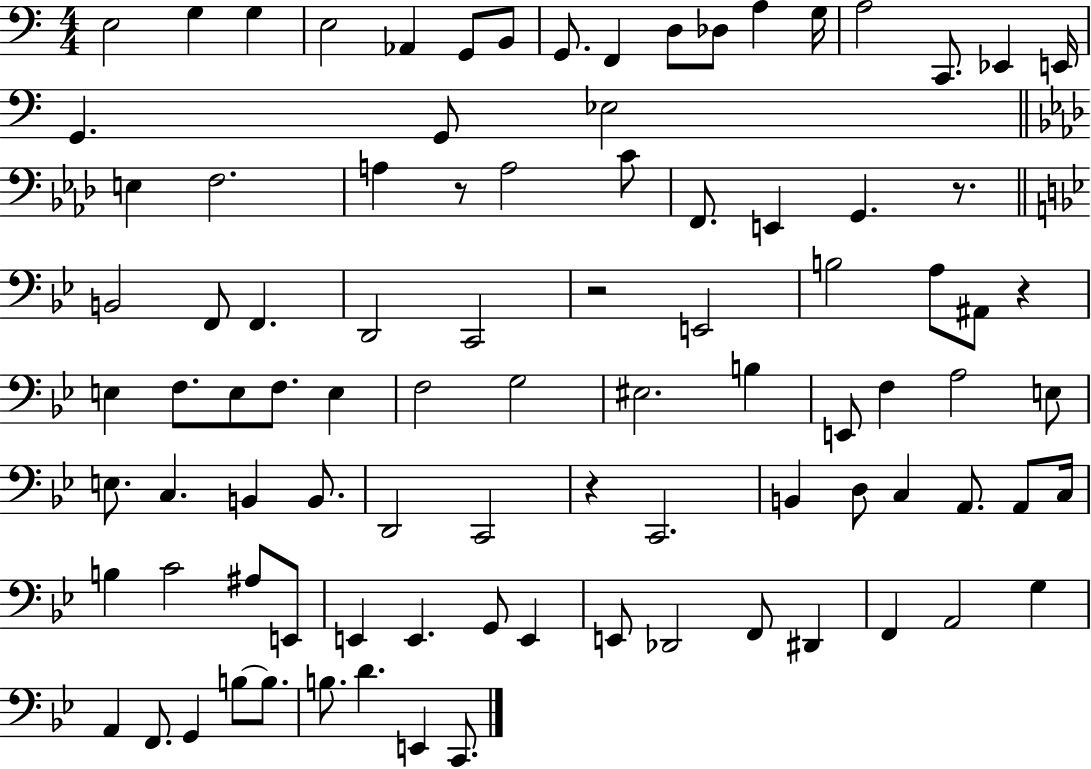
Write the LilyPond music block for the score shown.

{
  \clef bass
  \numericTimeSignature
  \time 4/4
  \key c \major
  e2 g4 g4 | e2 aes,4 g,8 b,8 | g,8. f,4 d8 des8 a4 g16 | a2 c,8. ees,4 e,16 | \break g,4. g,8 ees2 | \bar "||" \break \key aes \major e4 f2. | a4 r8 a2 c'8 | f,8. e,4 g,4. r8. | \bar "||" \break \key g \minor b,2 f,8 f,4. | d,2 c,2 | r2 e,2 | b2 a8 ais,8 r4 | \break e4 f8. e8 f8. e4 | f2 g2 | eis2. b4 | e,8 f4 a2 e8 | \break e8. c4. b,4 b,8. | d,2 c,2 | r4 c,2. | b,4 d8 c4 a,8. a,8 c16 | \break b4 c'2 ais8 e,8 | e,4 e,4. g,8 e,4 | e,8 des,2 f,8 dis,4 | f,4 a,2 g4 | \break a,4 f,8. g,4 b8~ b8. | b8. d'4. e,4 c,8. | \bar "|."
}